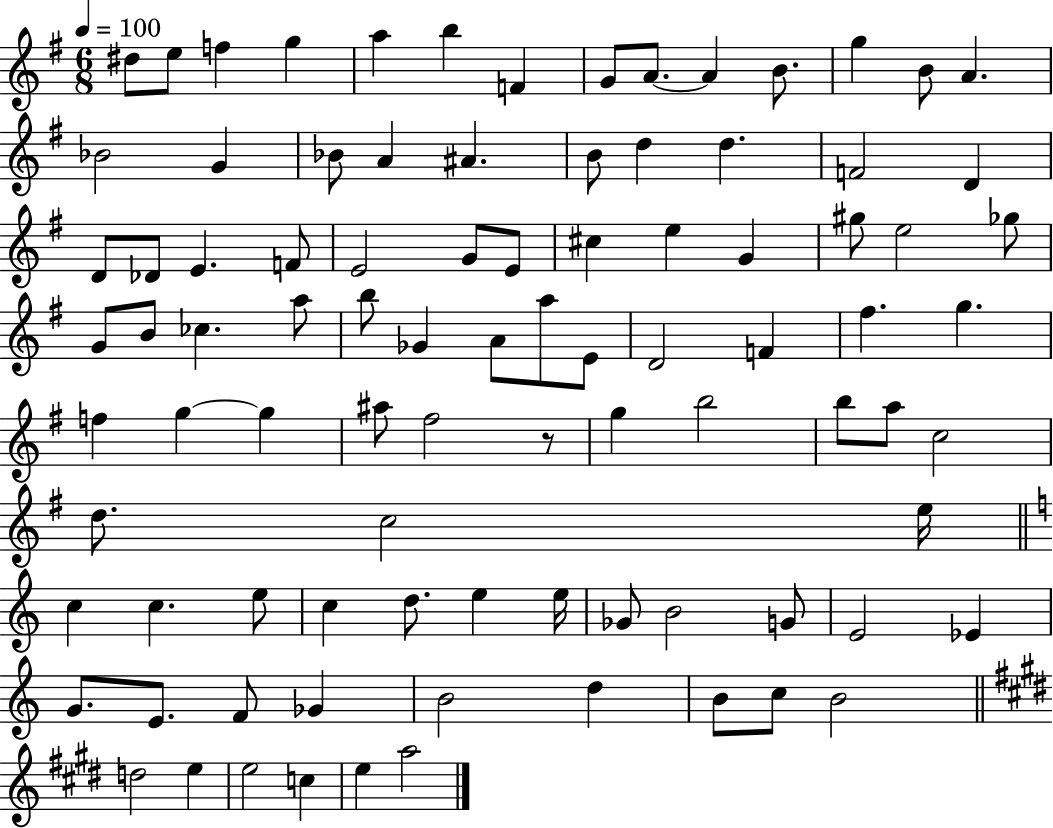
{
  \clef treble
  \numericTimeSignature
  \time 6/8
  \key g \major
  \tempo 4 = 100
  dis''8 e''8 f''4 g''4 | a''4 b''4 f'4 | g'8 a'8.~ a'4 b'8. | g''4 b'8 a'4. | \break bes'2 g'4 | bes'8 a'4 ais'4. | b'8 d''4 d''4. | f'2 d'4 | \break d'8 des'8 e'4. f'8 | e'2 g'8 e'8 | cis''4 e''4 g'4 | gis''8 e''2 ges''8 | \break g'8 b'8 ces''4. a''8 | b''8 ges'4 a'8 a''8 e'8 | d'2 f'4 | fis''4. g''4. | \break f''4 g''4~ g''4 | ais''8 fis''2 r8 | g''4 b''2 | b''8 a''8 c''2 | \break d''8. c''2 e''16 | \bar "||" \break \key a \minor c''4 c''4. e''8 | c''4 d''8. e''4 e''16 | ges'8 b'2 g'8 | e'2 ees'4 | \break g'8. e'8. f'8 ges'4 | b'2 d''4 | b'8 c''8 b'2 | \bar "||" \break \key e \major d''2 e''4 | e''2 c''4 | e''4 a''2 | \bar "|."
}